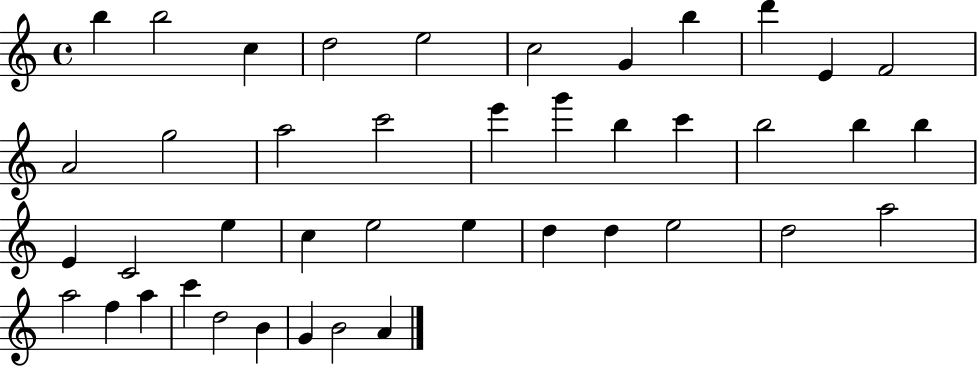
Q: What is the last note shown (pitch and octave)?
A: A4